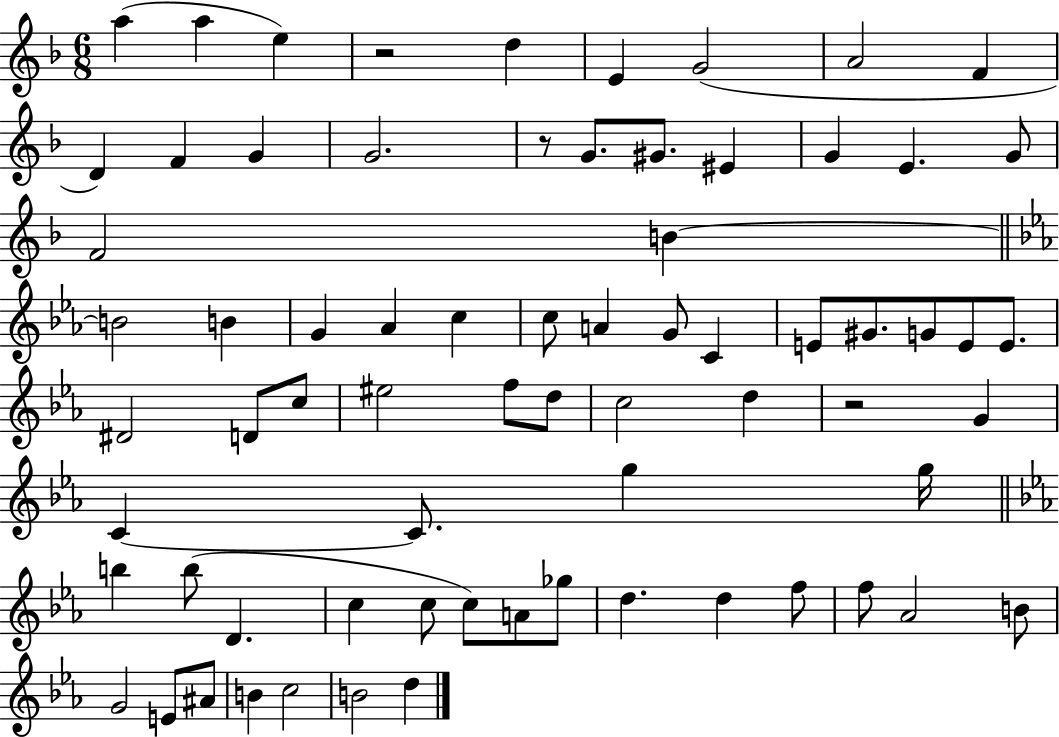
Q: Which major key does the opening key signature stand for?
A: F major